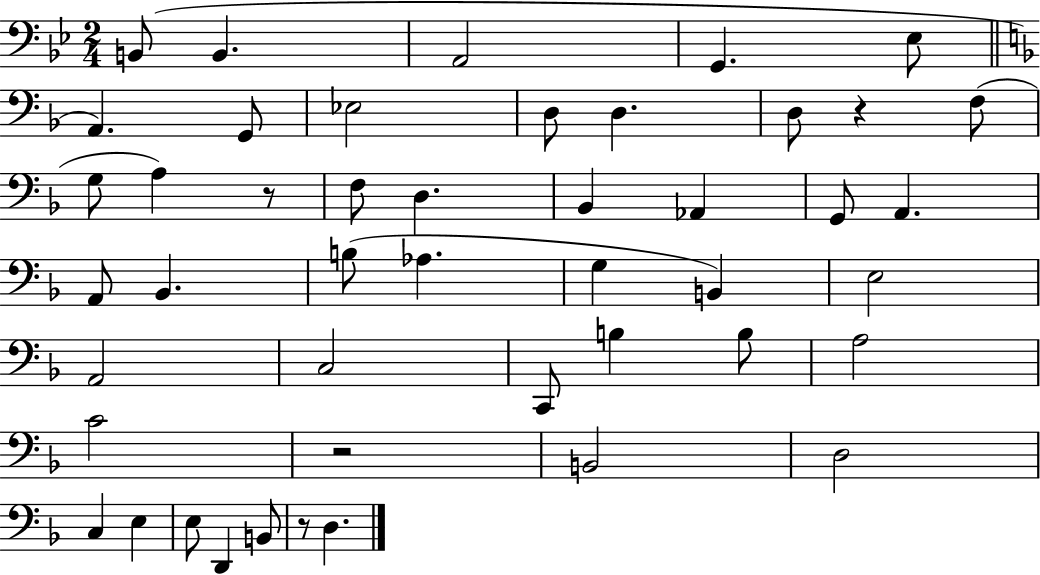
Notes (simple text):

B2/e B2/q. A2/h G2/q. Eb3/e A2/q. G2/e Eb3/h D3/e D3/q. D3/e R/q F3/e G3/e A3/q R/e F3/e D3/q. Bb2/q Ab2/q G2/e A2/q. A2/e Bb2/q. B3/e Ab3/q. G3/q B2/q E3/h A2/h C3/h C2/e B3/q B3/e A3/h C4/h R/h B2/h D3/h C3/q E3/q E3/e D2/q B2/e R/e D3/q.